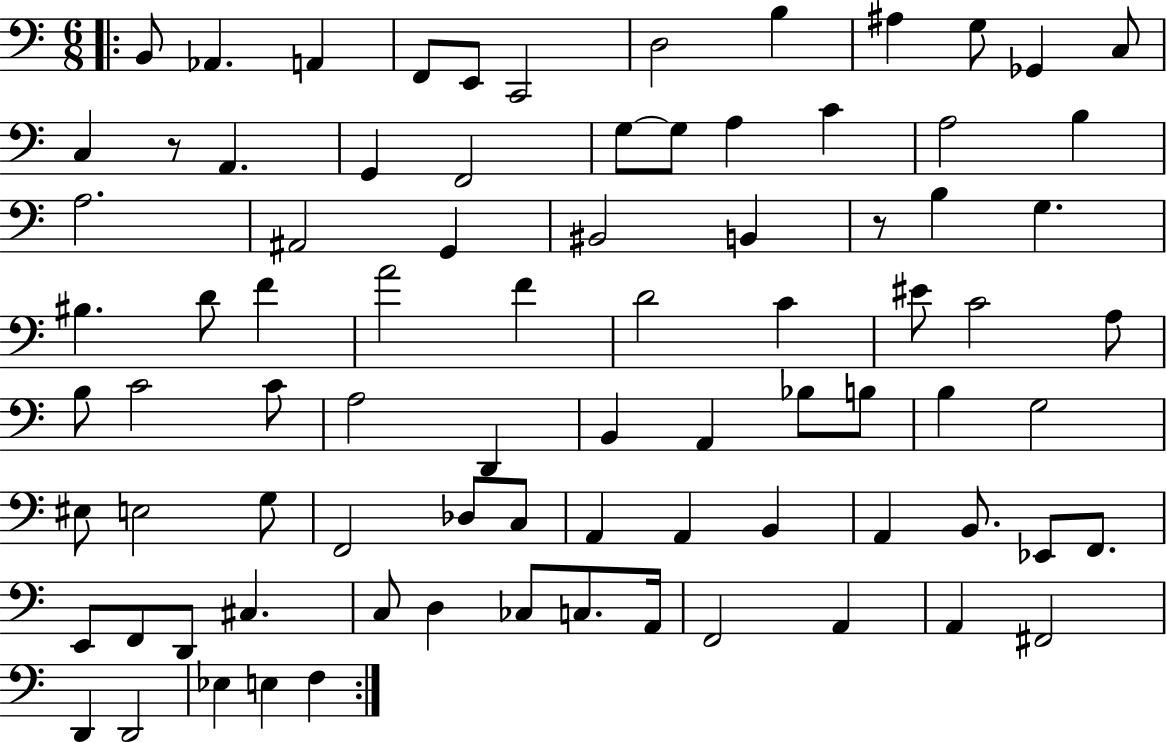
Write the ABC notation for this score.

X:1
T:
M:6/8
L:1/8
K:C clef=bass
|: B,, _A,,3 =A,,2 | F,, E,, C,,4 | D,4 B,2 | ^A,2 G, _G,,2 C, |
C,2 z A,,3 | G,,2 F,,4 | G,- G, A,2 C2 | A,4 B,2 |
A,6 | ^A,,4 G,,2 | ^B,,4 =B,,2 | z B,2 G,3 |
^B,3 D F2 | A4 F2 | D4 C2 | ^E C4 A, |
B, C4 C | A,4 D,,2 | B,,2 A,,2 _B, =B, | B,2 G,4 |
^E, =E,4 G, | F,,4 _D, C, | A,,2 A,,2 B,,2 | A,,2 B,,3/2 _E,, F,,3/2 |
E,, F,, D,, ^C,3 | C, D,2 _C, =C,3/2 A,,/2 | F,,4 A,,2 | A,,2 ^F,,4 |
D,,2 D,,4 | _E,2 =E,2 F,2 :|